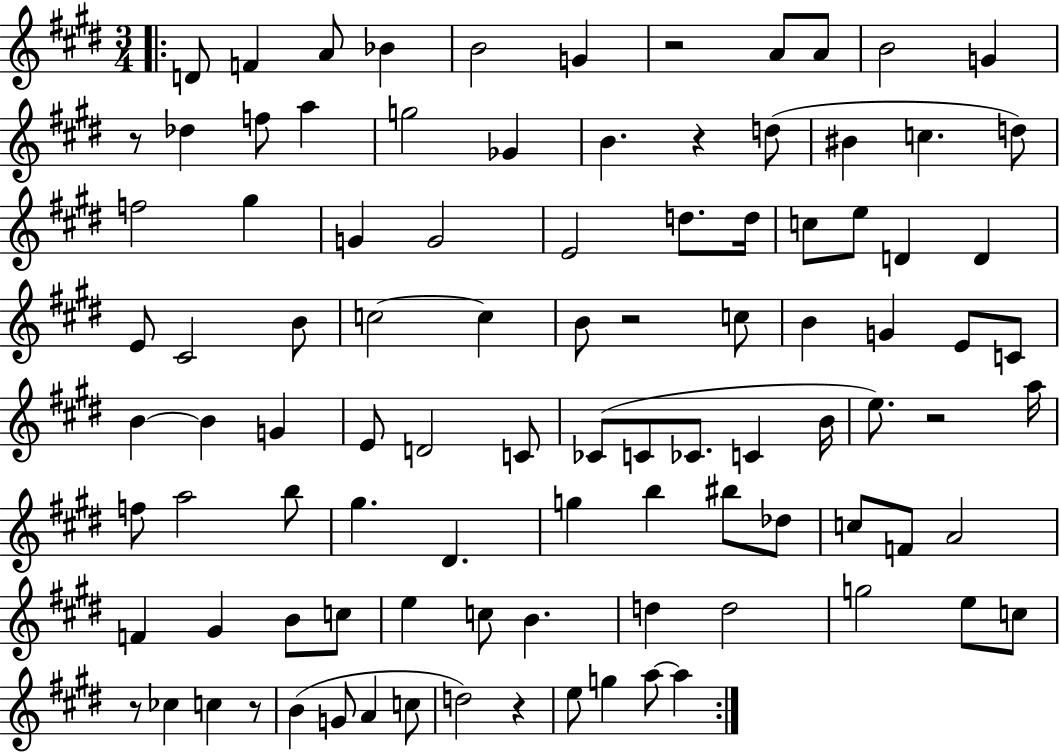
D4/e F4/q A4/e Bb4/q B4/h G4/q R/h A4/e A4/e B4/h G4/q R/e Db5/q F5/e A5/q G5/h Gb4/q B4/q. R/q D5/e B#4/q C5/q. D5/e F5/h G#5/q G4/q G4/h E4/h D5/e. D5/s C5/e E5/e D4/q D4/q E4/e C#4/h B4/e C5/h C5/q B4/e R/h C5/e B4/q G4/q E4/e C4/e B4/q B4/q G4/q E4/e D4/h C4/e Cb4/e C4/e Cb4/e. C4/q B4/s E5/e. R/h A5/s F5/e A5/h B5/e G#5/q. D#4/q. G5/q B5/q B#5/e Db5/e C5/e F4/e A4/h F4/q G#4/q B4/e C5/e E5/q C5/e B4/q. D5/q D5/h G5/h E5/e C5/e R/e Cb5/q C5/q R/e B4/q G4/e A4/q C5/e D5/h R/q E5/e G5/q A5/e A5/q